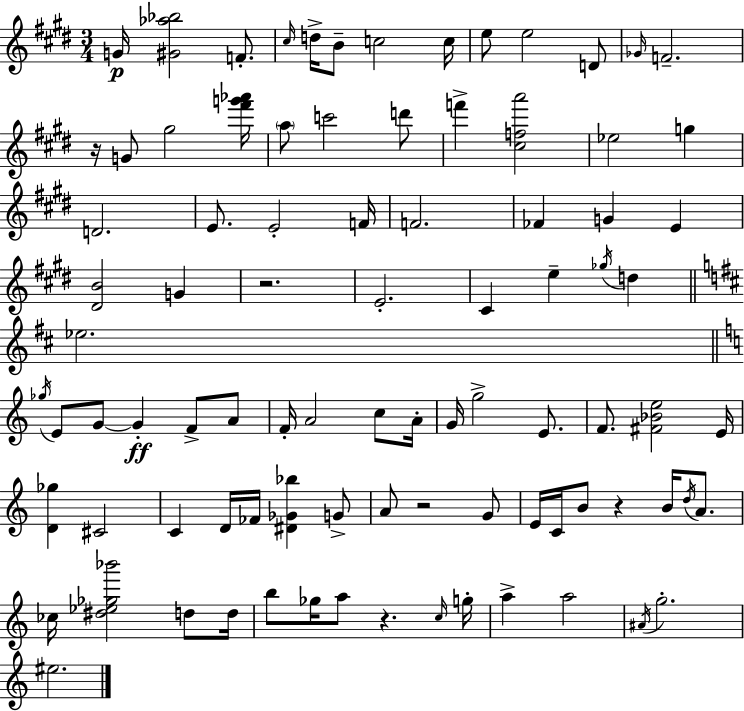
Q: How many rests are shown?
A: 5